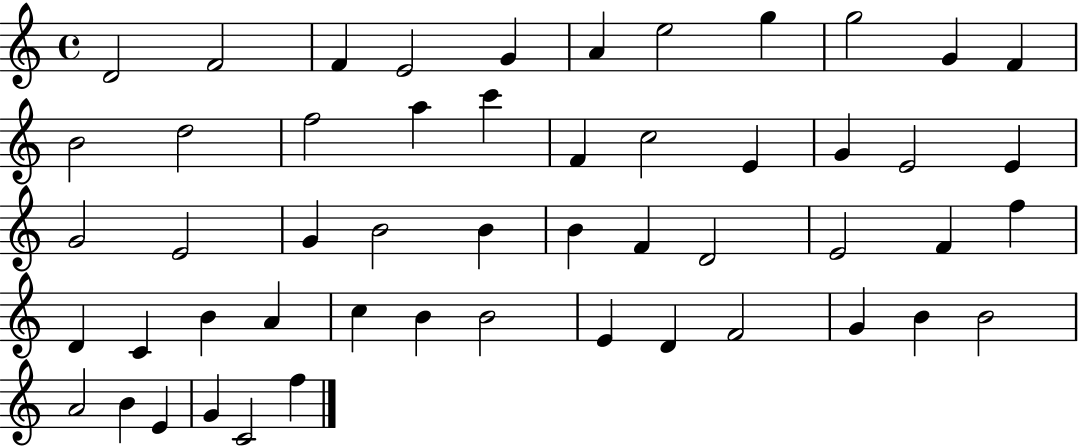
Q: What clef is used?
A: treble